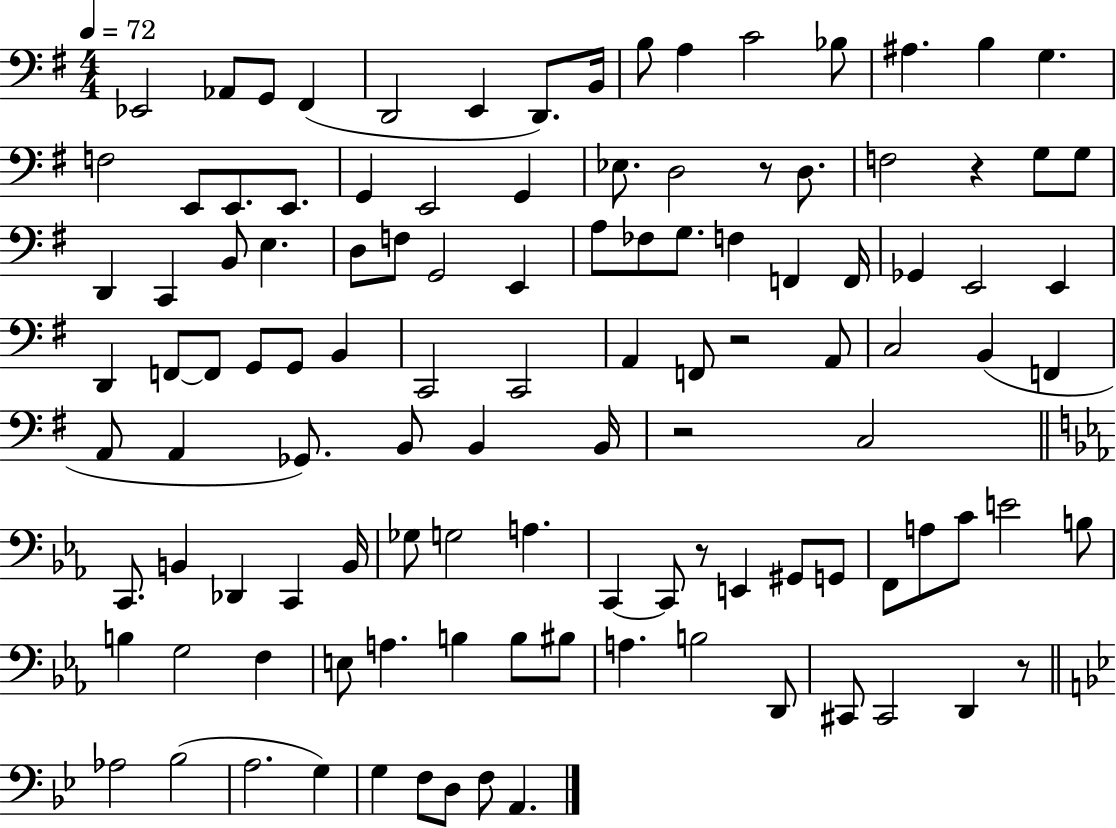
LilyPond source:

{
  \clef bass
  \numericTimeSignature
  \time 4/4
  \key g \major
  \tempo 4 = 72
  ees,2 aes,8 g,8 fis,4( | d,2 e,4 d,8.) b,16 | b8 a4 c'2 bes8 | ais4. b4 g4. | \break f2 e,8 e,8. e,8. | g,4 e,2 g,4 | ees8. d2 r8 d8. | f2 r4 g8 g8 | \break d,4 c,4 b,8 e4. | d8 f8 g,2 e,4 | a8 fes8 g8. f4 f,4 f,16 | ges,4 e,2 e,4 | \break d,4 f,8~ f,8 g,8 g,8 b,4 | c,2 c,2 | a,4 f,8 r2 a,8 | c2 b,4( f,4 | \break a,8 a,4 ges,8.) b,8 b,4 b,16 | r2 c2 | \bar "||" \break \key ees \major c,8. b,4 des,4 c,4 b,16 | ges8 g2 a4. | c,4~ c,8 r8 e,4 gis,8 g,8 | f,8 a8 c'8 e'2 b8 | \break b4 g2 f4 | e8 a4. b4 b8 bis8 | a4. b2 d,8 | cis,8 cis,2 d,4 r8 | \break \bar "||" \break \key g \minor aes2 bes2( | a2. g4) | g4 f8 d8 f8 a,4. | \bar "|."
}